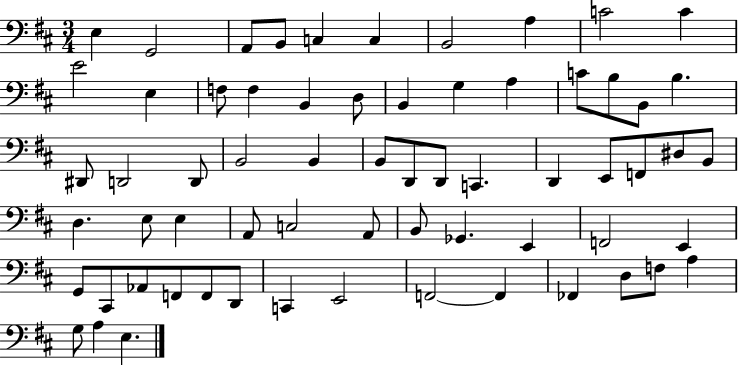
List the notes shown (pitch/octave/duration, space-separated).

E3/q G2/h A2/e B2/e C3/q C3/q B2/h A3/q C4/h C4/q E4/h E3/q F3/e F3/q B2/q D3/e B2/q G3/q A3/q C4/e B3/e B2/e B3/q. D#2/e D2/h D2/e B2/h B2/q B2/e D2/e D2/e C2/q. D2/q E2/e F2/e D#3/e B2/e D3/q. E3/e E3/q A2/e C3/h A2/e B2/e Gb2/q. E2/q F2/h E2/q G2/e C#2/e Ab2/e F2/e F2/e D2/e C2/q E2/h F2/h F2/q Fb2/q D3/e F3/e A3/q G3/e A3/q E3/q.